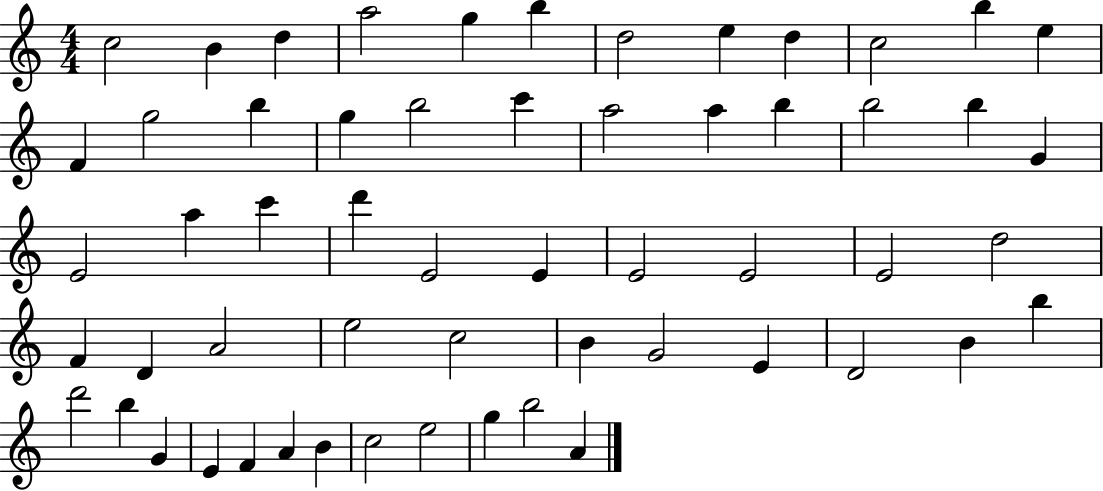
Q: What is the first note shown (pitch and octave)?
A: C5